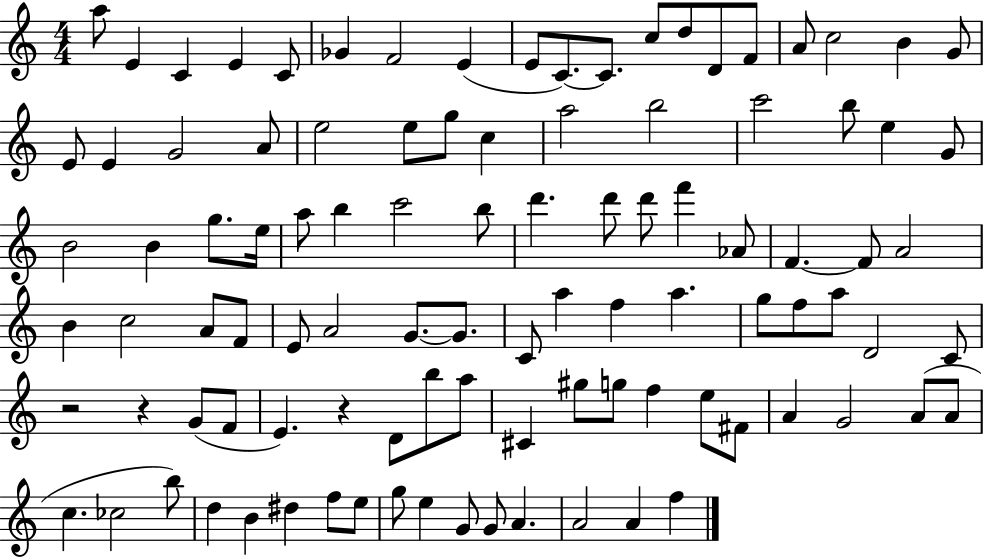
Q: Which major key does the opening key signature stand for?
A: C major